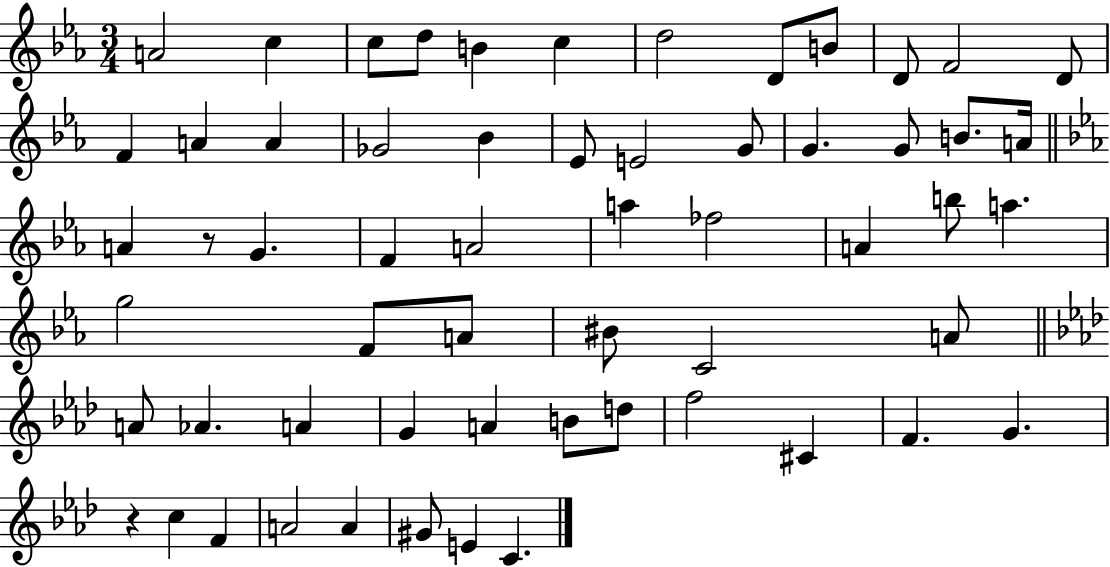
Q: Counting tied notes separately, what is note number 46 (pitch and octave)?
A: D5